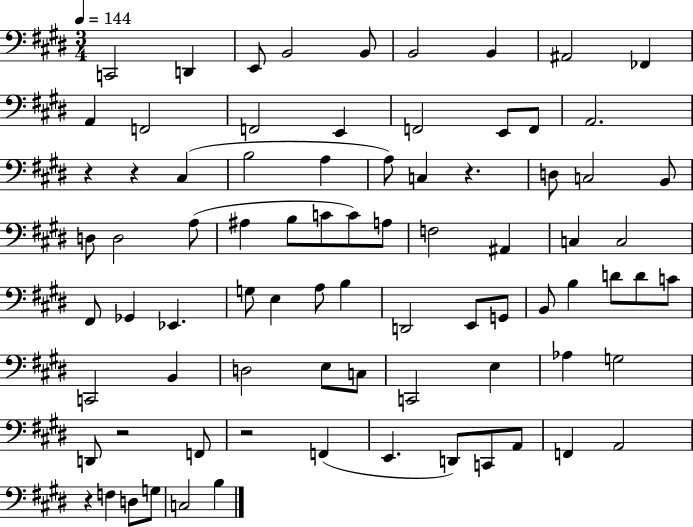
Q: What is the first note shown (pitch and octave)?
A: C2